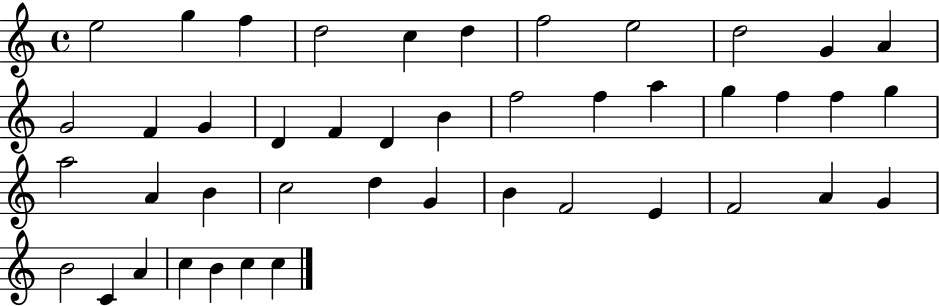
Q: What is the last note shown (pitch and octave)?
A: C5